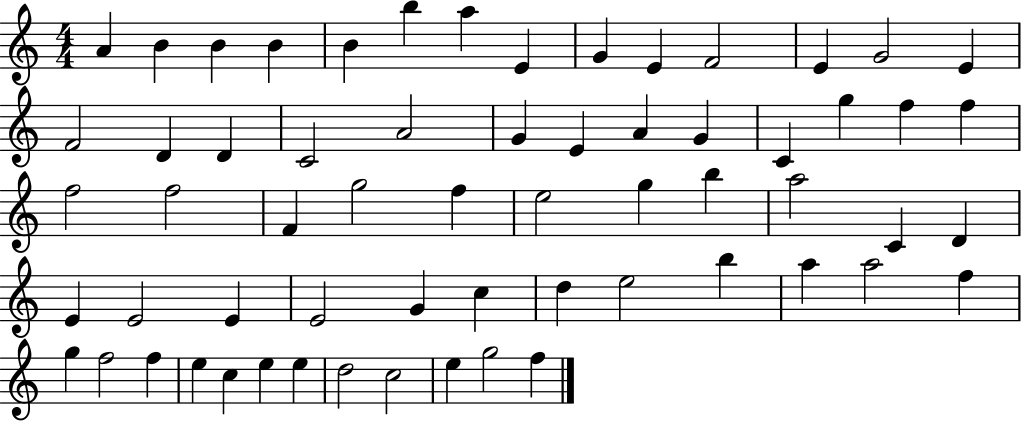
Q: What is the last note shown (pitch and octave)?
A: F5